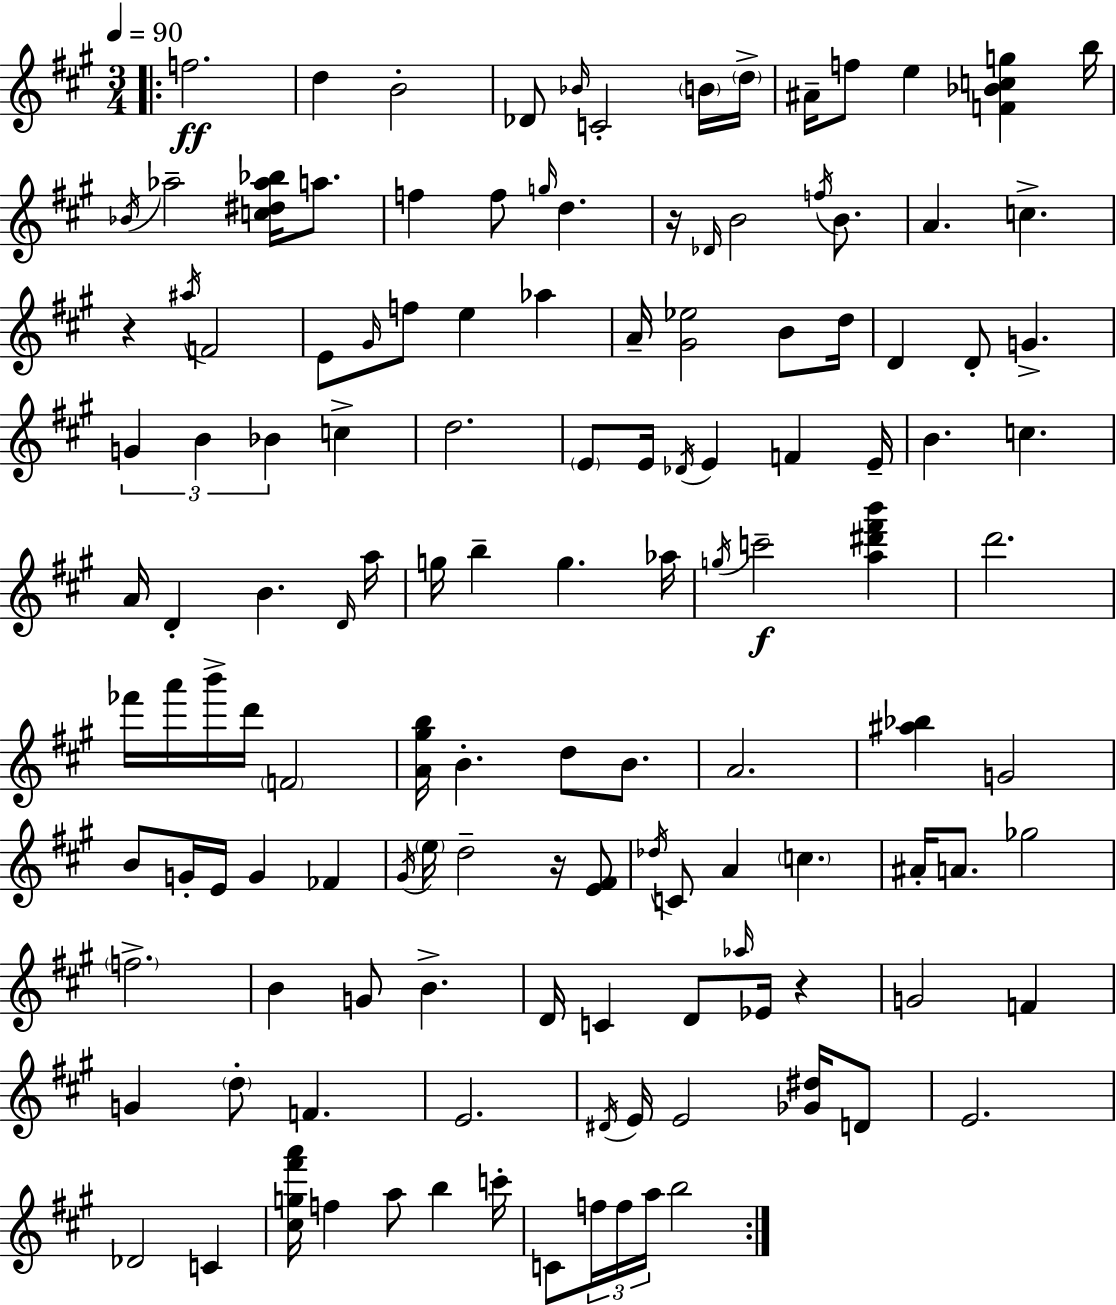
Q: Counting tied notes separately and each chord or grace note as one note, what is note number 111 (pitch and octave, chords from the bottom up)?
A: D#4